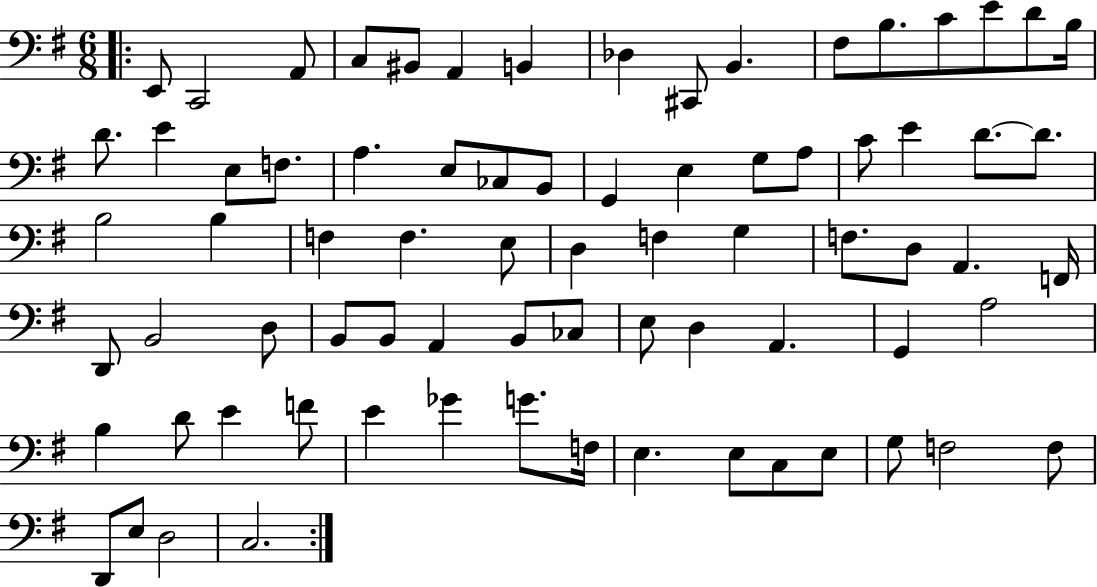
E2/e C2/h A2/e C3/e B#2/e A2/q B2/q Db3/q C#2/e B2/q. F#3/e B3/e. C4/e E4/e D4/e B3/s D4/e. E4/q E3/e F3/e. A3/q. E3/e Cb3/e B2/e G2/q E3/q G3/e A3/e C4/e E4/q D4/e. D4/e. B3/h B3/q F3/q F3/q. E3/e D3/q F3/q G3/q F3/e. D3/e A2/q. F2/s D2/e B2/h D3/e B2/e B2/e A2/q B2/e Cb3/e E3/e D3/q A2/q. G2/q A3/h B3/q D4/e E4/q F4/e E4/q Gb4/q G4/e. F3/s E3/q. E3/e C3/e E3/e G3/e F3/h F3/e D2/e E3/e D3/h C3/h.